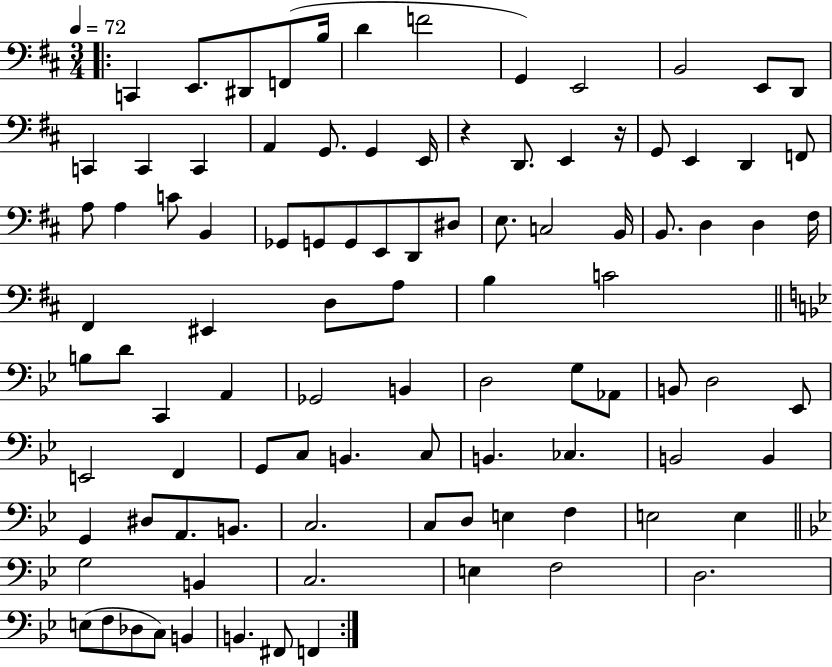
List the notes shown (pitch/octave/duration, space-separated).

C2/q E2/e. D#2/e F2/e B3/s D4/q F4/h G2/q E2/h B2/h E2/e D2/e C2/q C2/q C2/q A2/q G2/e. G2/q E2/s R/q D2/e. E2/q R/s G2/e E2/q D2/q F2/e A3/e A3/q C4/e B2/q Gb2/e G2/e G2/e E2/e D2/e D#3/e E3/e. C3/h B2/s B2/e. D3/q D3/q F#3/s F#2/q E#2/q D3/e A3/e B3/q C4/h B3/e D4/e C2/q A2/q Gb2/h B2/q D3/h G3/e Ab2/e B2/e D3/h Eb2/e E2/h F2/q G2/e C3/e B2/q. C3/e B2/q. Cb3/q. B2/h B2/q G2/q D#3/e A2/e. B2/e. C3/h. C3/e D3/e E3/q F3/q E3/h E3/q G3/h B2/q C3/h. E3/q F3/h D3/h. E3/e F3/e Db3/e C3/e B2/q B2/q. F#2/e F2/q